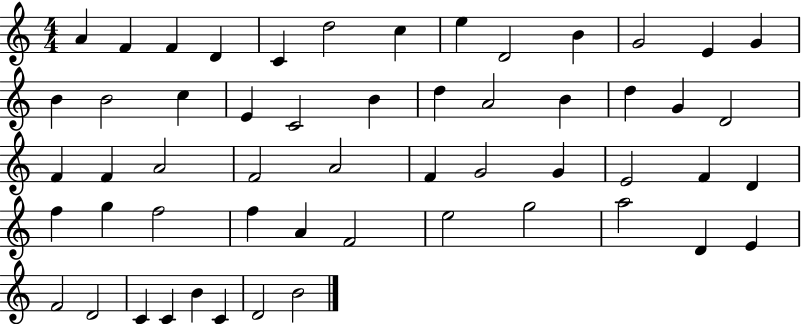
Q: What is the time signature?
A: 4/4